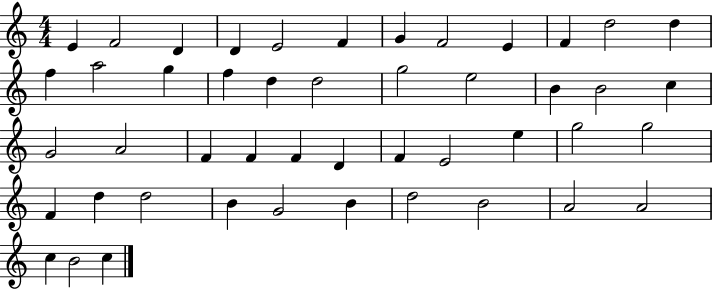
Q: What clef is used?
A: treble